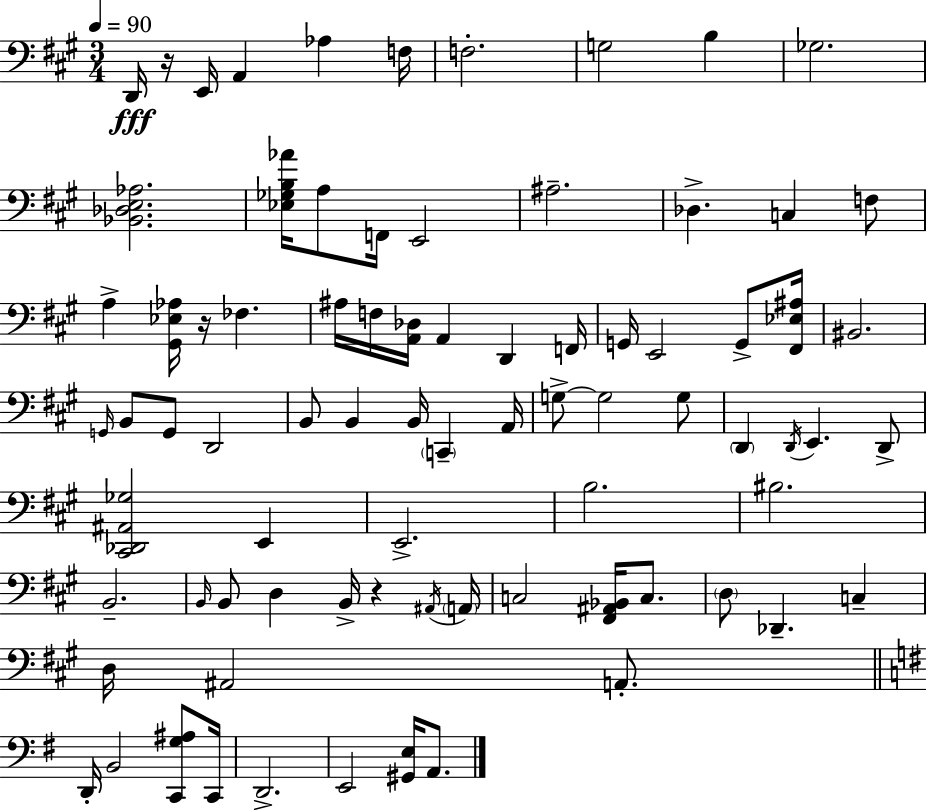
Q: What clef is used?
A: bass